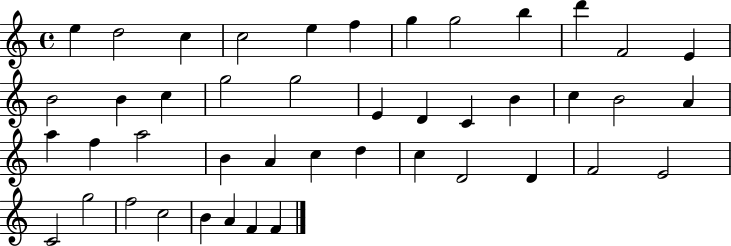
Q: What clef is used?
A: treble